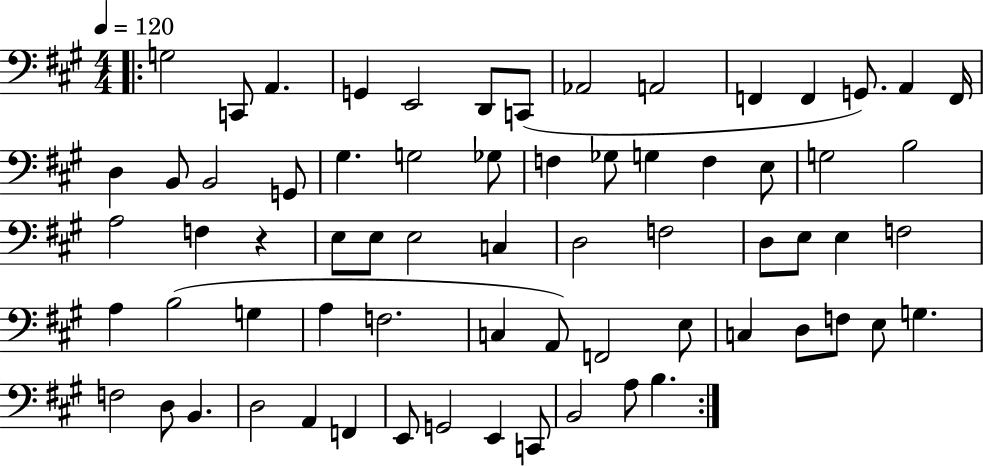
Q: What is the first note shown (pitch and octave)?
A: G3